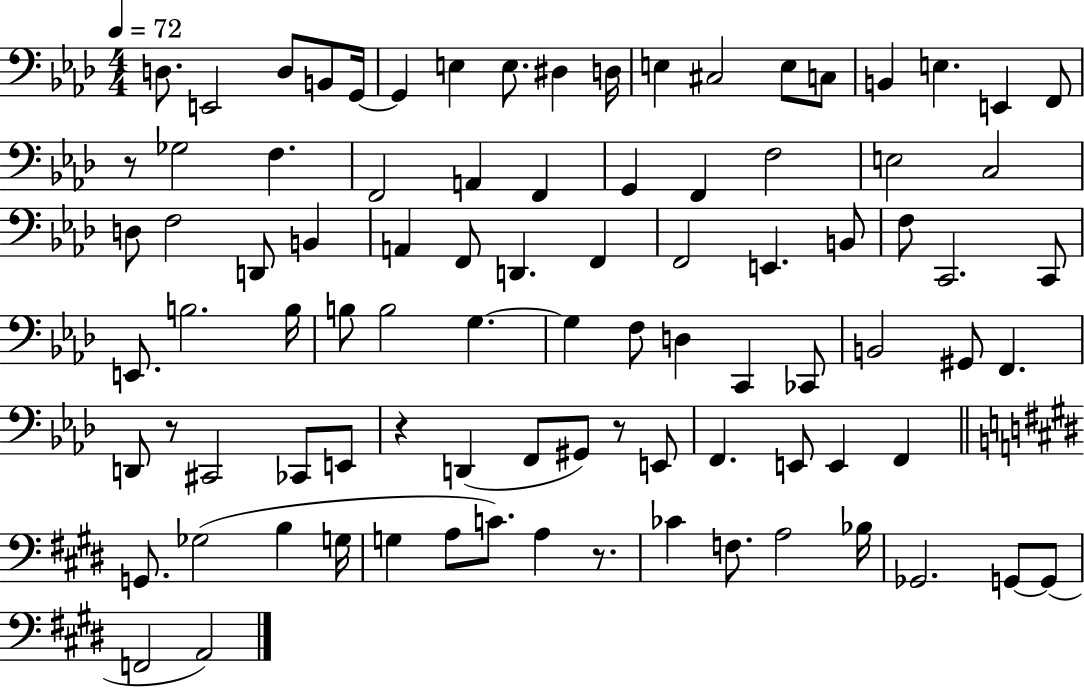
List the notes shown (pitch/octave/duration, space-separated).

D3/e. E2/h D3/e B2/e G2/s G2/q E3/q E3/e. D#3/q D3/s E3/q C#3/h E3/e C3/e B2/q E3/q. E2/q F2/e R/e Gb3/h F3/q. F2/h A2/q F2/q G2/q F2/q F3/h E3/h C3/h D3/e F3/h D2/e B2/q A2/q F2/e D2/q. F2/q F2/h E2/q. B2/e F3/e C2/h. C2/e E2/e. B3/h. B3/s B3/e B3/h G3/q. G3/q F3/e D3/q C2/q Cb2/e B2/h G#2/e F2/q. D2/e R/e C#2/h Cb2/e E2/e R/q D2/q F2/e G#2/e R/e E2/e F2/q. E2/e E2/q F2/q G2/e. Gb3/h B3/q G3/s G3/q A3/e C4/e. A3/q R/e. Cb4/q F3/e. A3/h Bb3/s Gb2/h. G2/e G2/e F2/h A2/h